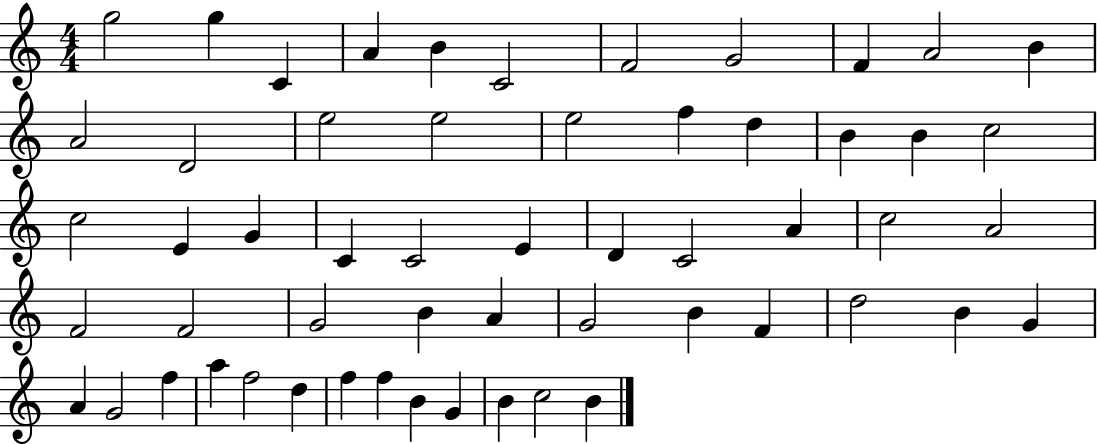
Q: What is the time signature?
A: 4/4